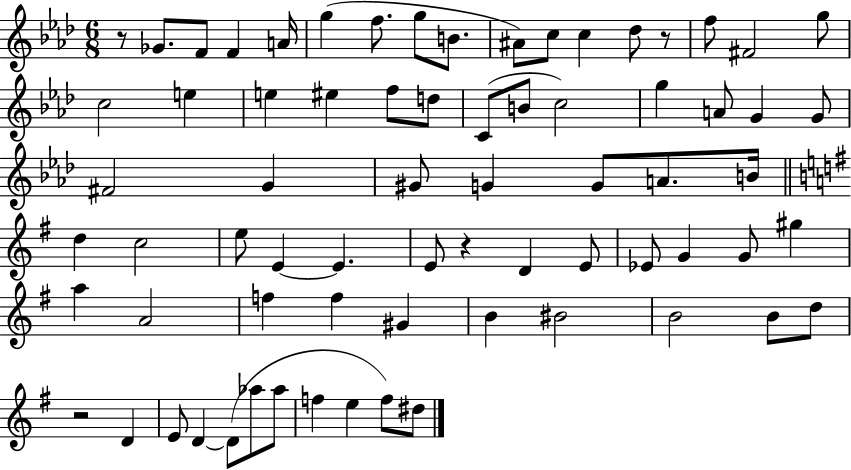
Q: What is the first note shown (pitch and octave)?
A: Gb4